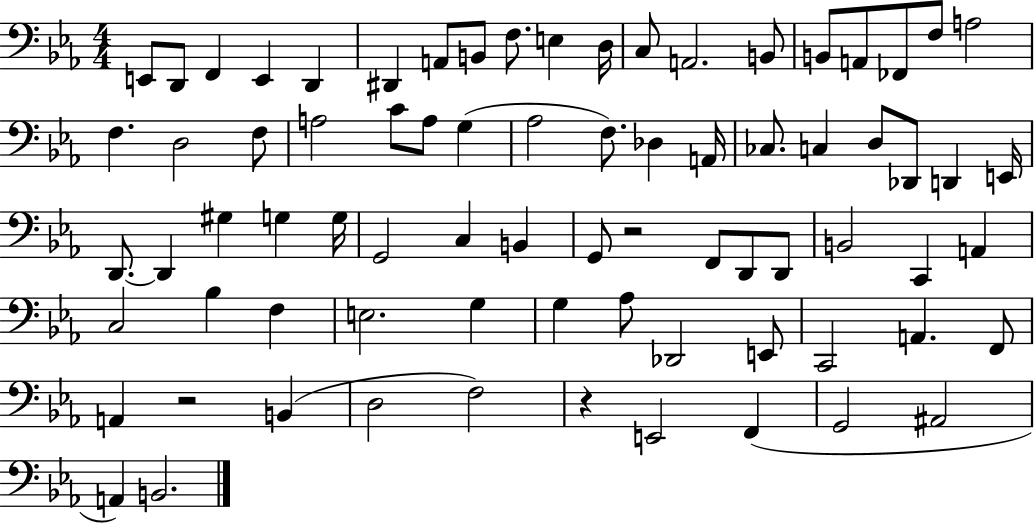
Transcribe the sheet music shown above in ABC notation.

X:1
T:
M:4/4
L:1/8
K:Eb clef=bass
=E,, D,, F,,2 =E,,2 D,,2 | ^D,,2 =A,, =B,, F,3/2 =E,2 =D,/2 | C, =A,,6 =B,, | =B,, =A,, _F,, =F, =A,4 |
F,3 D,4 F, | =A,4 C =A, (G,2 | A,4 F,3/2) _D,2 =A,,/2 | _C,3/2 =C,2 D, _D,, =D,,2 =E,,/2 |
D,,3/2- D,,2 ^G,2 =G,2 =G,/2 | G,,4 C,2 =B,,2 | G,, z4 F,, D,, D,, | =B,,4 C,,2 =A,,2 |
C,4 B,2 F,2 | =E,6 G,2 | G,2 A, _D,,4 =E,, | C,,4 =A,,3 F,, |
=A,,2 z4 (=B,,2 | D,4 F,4) | z2 =E,,4 (F,,2 | G,,4 ^A,,4 |
=A,,2) =B,,6 |]